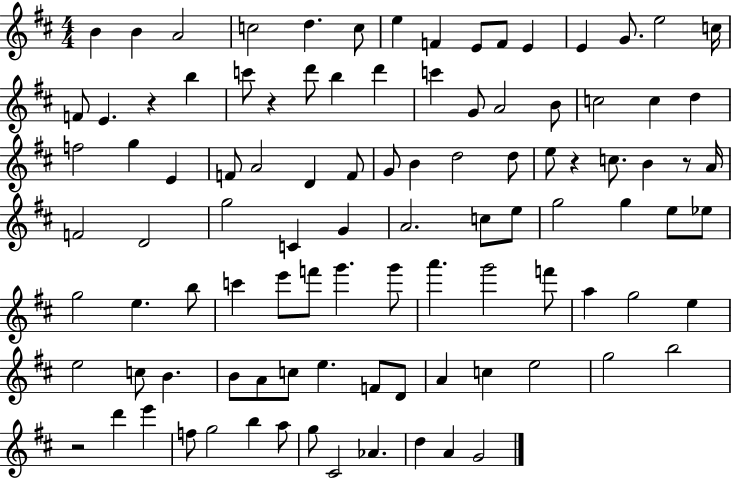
{
  \clef treble
  \numericTimeSignature
  \time 4/4
  \key d \major
  b'4 b'4 a'2 | c''2 d''4. c''8 | e''4 f'4 e'8 f'8 e'4 | e'4 g'8. e''2 c''16 | \break f'8 e'4. r4 b''4 | c'''8 r4 d'''8 b''4 d'''4 | c'''4 g'8 a'2 b'8 | c''2 c''4 d''4 | \break f''2 g''4 e'4 | f'8 a'2 d'4 f'8 | g'8 b'4 d''2 d''8 | e''8 r4 c''8. b'4 r8 a'16 | \break f'2 d'2 | g''2 c'4 g'4 | a'2. c''8 e''8 | g''2 g''4 e''8 ees''8 | \break g''2 e''4. b''8 | c'''4 e'''8 f'''8 g'''4. g'''8 | a'''4. g'''2 f'''8 | a''4 g''2 e''4 | \break e''2 c''8 b'4. | b'8 a'8 c''8 e''4. f'8 d'8 | a'4 c''4 e''2 | g''2 b''2 | \break r2 d'''4 e'''4 | f''8 g''2 b''4 a''8 | g''8 cis'2 aes'4. | d''4 a'4 g'2 | \break \bar "|."
}